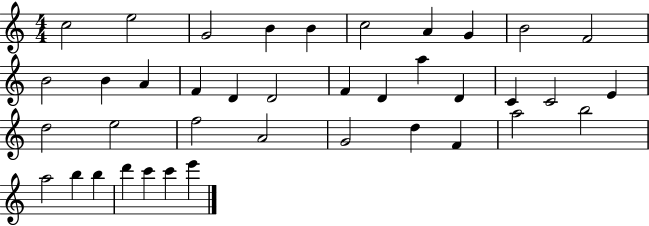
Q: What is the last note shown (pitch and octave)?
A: E6